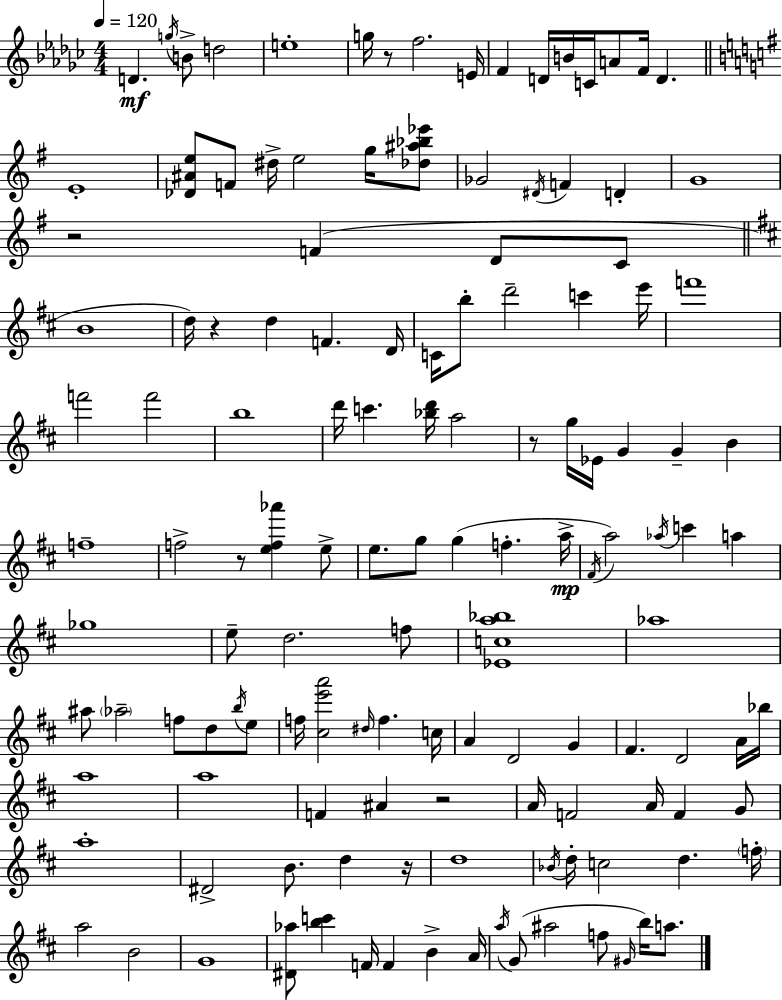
D4/q. {G5/s} B4/e D5/h E5/w G5/s R/e F5/h. E4/s F4/q D4/s B4/s C4/s A4/e F4/s D4/q. E4/w [Db4,A#4,E5]/e F4/e D#5/s E5/h G5/s [Db5,A#5,Bb5,Eb6]/e Gb4/h {D#4/s} F4/q D4/q G4/w R/h F4/q D4/e C4/e B4/w D5/s R/q D5/q F4/q. D4/s C4/s B5/e D6/h C6/q E6/s F6/w F6/h F6/h B5/w D6/s C6/q. [Bb5,D6]/s A5/h R/e G5/s Eb4/s G4/q G4/q B4/q F5/w F5/h R/e [E5,F5,Ab6]/q E5/e E5/e. G5/e G5/q F5/q. A5/s {F#4/s} A5/h {Ab5/s} C6/q A5/q Gb5/w E5/e D5/h. F5/e [Eb4,C5,A5,Bb5]/w Ab5/w A#5/e Ab5/h F5/e D5/e {B5/s} E5/e F5/s [C#5,E6,A6]/h {D#5/s} F5/q. C5/s A4/q D4/h G4/q F#4/q. D4/h A4/s Bb5/s A5/w A5/w F4/q A#4/q R/h A4/s F4/h A4/s F4/q G4/e A5/w D#4/h B4/e. D5/q R/s D5/w {Bb4/s} D5/s C5/h D5/q. F5/s A5/h B4/h G4/w [D#4,Ab5]/e [B5,C6]/q F4/s F4/q B4/q A4/s {A5/s} G4/e A#5/h F5/e {G#4/s} B5/s A5/e.